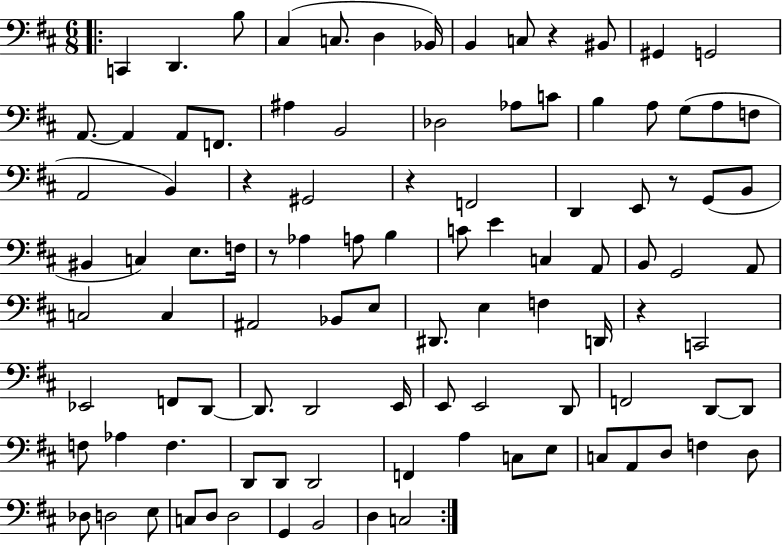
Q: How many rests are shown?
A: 6